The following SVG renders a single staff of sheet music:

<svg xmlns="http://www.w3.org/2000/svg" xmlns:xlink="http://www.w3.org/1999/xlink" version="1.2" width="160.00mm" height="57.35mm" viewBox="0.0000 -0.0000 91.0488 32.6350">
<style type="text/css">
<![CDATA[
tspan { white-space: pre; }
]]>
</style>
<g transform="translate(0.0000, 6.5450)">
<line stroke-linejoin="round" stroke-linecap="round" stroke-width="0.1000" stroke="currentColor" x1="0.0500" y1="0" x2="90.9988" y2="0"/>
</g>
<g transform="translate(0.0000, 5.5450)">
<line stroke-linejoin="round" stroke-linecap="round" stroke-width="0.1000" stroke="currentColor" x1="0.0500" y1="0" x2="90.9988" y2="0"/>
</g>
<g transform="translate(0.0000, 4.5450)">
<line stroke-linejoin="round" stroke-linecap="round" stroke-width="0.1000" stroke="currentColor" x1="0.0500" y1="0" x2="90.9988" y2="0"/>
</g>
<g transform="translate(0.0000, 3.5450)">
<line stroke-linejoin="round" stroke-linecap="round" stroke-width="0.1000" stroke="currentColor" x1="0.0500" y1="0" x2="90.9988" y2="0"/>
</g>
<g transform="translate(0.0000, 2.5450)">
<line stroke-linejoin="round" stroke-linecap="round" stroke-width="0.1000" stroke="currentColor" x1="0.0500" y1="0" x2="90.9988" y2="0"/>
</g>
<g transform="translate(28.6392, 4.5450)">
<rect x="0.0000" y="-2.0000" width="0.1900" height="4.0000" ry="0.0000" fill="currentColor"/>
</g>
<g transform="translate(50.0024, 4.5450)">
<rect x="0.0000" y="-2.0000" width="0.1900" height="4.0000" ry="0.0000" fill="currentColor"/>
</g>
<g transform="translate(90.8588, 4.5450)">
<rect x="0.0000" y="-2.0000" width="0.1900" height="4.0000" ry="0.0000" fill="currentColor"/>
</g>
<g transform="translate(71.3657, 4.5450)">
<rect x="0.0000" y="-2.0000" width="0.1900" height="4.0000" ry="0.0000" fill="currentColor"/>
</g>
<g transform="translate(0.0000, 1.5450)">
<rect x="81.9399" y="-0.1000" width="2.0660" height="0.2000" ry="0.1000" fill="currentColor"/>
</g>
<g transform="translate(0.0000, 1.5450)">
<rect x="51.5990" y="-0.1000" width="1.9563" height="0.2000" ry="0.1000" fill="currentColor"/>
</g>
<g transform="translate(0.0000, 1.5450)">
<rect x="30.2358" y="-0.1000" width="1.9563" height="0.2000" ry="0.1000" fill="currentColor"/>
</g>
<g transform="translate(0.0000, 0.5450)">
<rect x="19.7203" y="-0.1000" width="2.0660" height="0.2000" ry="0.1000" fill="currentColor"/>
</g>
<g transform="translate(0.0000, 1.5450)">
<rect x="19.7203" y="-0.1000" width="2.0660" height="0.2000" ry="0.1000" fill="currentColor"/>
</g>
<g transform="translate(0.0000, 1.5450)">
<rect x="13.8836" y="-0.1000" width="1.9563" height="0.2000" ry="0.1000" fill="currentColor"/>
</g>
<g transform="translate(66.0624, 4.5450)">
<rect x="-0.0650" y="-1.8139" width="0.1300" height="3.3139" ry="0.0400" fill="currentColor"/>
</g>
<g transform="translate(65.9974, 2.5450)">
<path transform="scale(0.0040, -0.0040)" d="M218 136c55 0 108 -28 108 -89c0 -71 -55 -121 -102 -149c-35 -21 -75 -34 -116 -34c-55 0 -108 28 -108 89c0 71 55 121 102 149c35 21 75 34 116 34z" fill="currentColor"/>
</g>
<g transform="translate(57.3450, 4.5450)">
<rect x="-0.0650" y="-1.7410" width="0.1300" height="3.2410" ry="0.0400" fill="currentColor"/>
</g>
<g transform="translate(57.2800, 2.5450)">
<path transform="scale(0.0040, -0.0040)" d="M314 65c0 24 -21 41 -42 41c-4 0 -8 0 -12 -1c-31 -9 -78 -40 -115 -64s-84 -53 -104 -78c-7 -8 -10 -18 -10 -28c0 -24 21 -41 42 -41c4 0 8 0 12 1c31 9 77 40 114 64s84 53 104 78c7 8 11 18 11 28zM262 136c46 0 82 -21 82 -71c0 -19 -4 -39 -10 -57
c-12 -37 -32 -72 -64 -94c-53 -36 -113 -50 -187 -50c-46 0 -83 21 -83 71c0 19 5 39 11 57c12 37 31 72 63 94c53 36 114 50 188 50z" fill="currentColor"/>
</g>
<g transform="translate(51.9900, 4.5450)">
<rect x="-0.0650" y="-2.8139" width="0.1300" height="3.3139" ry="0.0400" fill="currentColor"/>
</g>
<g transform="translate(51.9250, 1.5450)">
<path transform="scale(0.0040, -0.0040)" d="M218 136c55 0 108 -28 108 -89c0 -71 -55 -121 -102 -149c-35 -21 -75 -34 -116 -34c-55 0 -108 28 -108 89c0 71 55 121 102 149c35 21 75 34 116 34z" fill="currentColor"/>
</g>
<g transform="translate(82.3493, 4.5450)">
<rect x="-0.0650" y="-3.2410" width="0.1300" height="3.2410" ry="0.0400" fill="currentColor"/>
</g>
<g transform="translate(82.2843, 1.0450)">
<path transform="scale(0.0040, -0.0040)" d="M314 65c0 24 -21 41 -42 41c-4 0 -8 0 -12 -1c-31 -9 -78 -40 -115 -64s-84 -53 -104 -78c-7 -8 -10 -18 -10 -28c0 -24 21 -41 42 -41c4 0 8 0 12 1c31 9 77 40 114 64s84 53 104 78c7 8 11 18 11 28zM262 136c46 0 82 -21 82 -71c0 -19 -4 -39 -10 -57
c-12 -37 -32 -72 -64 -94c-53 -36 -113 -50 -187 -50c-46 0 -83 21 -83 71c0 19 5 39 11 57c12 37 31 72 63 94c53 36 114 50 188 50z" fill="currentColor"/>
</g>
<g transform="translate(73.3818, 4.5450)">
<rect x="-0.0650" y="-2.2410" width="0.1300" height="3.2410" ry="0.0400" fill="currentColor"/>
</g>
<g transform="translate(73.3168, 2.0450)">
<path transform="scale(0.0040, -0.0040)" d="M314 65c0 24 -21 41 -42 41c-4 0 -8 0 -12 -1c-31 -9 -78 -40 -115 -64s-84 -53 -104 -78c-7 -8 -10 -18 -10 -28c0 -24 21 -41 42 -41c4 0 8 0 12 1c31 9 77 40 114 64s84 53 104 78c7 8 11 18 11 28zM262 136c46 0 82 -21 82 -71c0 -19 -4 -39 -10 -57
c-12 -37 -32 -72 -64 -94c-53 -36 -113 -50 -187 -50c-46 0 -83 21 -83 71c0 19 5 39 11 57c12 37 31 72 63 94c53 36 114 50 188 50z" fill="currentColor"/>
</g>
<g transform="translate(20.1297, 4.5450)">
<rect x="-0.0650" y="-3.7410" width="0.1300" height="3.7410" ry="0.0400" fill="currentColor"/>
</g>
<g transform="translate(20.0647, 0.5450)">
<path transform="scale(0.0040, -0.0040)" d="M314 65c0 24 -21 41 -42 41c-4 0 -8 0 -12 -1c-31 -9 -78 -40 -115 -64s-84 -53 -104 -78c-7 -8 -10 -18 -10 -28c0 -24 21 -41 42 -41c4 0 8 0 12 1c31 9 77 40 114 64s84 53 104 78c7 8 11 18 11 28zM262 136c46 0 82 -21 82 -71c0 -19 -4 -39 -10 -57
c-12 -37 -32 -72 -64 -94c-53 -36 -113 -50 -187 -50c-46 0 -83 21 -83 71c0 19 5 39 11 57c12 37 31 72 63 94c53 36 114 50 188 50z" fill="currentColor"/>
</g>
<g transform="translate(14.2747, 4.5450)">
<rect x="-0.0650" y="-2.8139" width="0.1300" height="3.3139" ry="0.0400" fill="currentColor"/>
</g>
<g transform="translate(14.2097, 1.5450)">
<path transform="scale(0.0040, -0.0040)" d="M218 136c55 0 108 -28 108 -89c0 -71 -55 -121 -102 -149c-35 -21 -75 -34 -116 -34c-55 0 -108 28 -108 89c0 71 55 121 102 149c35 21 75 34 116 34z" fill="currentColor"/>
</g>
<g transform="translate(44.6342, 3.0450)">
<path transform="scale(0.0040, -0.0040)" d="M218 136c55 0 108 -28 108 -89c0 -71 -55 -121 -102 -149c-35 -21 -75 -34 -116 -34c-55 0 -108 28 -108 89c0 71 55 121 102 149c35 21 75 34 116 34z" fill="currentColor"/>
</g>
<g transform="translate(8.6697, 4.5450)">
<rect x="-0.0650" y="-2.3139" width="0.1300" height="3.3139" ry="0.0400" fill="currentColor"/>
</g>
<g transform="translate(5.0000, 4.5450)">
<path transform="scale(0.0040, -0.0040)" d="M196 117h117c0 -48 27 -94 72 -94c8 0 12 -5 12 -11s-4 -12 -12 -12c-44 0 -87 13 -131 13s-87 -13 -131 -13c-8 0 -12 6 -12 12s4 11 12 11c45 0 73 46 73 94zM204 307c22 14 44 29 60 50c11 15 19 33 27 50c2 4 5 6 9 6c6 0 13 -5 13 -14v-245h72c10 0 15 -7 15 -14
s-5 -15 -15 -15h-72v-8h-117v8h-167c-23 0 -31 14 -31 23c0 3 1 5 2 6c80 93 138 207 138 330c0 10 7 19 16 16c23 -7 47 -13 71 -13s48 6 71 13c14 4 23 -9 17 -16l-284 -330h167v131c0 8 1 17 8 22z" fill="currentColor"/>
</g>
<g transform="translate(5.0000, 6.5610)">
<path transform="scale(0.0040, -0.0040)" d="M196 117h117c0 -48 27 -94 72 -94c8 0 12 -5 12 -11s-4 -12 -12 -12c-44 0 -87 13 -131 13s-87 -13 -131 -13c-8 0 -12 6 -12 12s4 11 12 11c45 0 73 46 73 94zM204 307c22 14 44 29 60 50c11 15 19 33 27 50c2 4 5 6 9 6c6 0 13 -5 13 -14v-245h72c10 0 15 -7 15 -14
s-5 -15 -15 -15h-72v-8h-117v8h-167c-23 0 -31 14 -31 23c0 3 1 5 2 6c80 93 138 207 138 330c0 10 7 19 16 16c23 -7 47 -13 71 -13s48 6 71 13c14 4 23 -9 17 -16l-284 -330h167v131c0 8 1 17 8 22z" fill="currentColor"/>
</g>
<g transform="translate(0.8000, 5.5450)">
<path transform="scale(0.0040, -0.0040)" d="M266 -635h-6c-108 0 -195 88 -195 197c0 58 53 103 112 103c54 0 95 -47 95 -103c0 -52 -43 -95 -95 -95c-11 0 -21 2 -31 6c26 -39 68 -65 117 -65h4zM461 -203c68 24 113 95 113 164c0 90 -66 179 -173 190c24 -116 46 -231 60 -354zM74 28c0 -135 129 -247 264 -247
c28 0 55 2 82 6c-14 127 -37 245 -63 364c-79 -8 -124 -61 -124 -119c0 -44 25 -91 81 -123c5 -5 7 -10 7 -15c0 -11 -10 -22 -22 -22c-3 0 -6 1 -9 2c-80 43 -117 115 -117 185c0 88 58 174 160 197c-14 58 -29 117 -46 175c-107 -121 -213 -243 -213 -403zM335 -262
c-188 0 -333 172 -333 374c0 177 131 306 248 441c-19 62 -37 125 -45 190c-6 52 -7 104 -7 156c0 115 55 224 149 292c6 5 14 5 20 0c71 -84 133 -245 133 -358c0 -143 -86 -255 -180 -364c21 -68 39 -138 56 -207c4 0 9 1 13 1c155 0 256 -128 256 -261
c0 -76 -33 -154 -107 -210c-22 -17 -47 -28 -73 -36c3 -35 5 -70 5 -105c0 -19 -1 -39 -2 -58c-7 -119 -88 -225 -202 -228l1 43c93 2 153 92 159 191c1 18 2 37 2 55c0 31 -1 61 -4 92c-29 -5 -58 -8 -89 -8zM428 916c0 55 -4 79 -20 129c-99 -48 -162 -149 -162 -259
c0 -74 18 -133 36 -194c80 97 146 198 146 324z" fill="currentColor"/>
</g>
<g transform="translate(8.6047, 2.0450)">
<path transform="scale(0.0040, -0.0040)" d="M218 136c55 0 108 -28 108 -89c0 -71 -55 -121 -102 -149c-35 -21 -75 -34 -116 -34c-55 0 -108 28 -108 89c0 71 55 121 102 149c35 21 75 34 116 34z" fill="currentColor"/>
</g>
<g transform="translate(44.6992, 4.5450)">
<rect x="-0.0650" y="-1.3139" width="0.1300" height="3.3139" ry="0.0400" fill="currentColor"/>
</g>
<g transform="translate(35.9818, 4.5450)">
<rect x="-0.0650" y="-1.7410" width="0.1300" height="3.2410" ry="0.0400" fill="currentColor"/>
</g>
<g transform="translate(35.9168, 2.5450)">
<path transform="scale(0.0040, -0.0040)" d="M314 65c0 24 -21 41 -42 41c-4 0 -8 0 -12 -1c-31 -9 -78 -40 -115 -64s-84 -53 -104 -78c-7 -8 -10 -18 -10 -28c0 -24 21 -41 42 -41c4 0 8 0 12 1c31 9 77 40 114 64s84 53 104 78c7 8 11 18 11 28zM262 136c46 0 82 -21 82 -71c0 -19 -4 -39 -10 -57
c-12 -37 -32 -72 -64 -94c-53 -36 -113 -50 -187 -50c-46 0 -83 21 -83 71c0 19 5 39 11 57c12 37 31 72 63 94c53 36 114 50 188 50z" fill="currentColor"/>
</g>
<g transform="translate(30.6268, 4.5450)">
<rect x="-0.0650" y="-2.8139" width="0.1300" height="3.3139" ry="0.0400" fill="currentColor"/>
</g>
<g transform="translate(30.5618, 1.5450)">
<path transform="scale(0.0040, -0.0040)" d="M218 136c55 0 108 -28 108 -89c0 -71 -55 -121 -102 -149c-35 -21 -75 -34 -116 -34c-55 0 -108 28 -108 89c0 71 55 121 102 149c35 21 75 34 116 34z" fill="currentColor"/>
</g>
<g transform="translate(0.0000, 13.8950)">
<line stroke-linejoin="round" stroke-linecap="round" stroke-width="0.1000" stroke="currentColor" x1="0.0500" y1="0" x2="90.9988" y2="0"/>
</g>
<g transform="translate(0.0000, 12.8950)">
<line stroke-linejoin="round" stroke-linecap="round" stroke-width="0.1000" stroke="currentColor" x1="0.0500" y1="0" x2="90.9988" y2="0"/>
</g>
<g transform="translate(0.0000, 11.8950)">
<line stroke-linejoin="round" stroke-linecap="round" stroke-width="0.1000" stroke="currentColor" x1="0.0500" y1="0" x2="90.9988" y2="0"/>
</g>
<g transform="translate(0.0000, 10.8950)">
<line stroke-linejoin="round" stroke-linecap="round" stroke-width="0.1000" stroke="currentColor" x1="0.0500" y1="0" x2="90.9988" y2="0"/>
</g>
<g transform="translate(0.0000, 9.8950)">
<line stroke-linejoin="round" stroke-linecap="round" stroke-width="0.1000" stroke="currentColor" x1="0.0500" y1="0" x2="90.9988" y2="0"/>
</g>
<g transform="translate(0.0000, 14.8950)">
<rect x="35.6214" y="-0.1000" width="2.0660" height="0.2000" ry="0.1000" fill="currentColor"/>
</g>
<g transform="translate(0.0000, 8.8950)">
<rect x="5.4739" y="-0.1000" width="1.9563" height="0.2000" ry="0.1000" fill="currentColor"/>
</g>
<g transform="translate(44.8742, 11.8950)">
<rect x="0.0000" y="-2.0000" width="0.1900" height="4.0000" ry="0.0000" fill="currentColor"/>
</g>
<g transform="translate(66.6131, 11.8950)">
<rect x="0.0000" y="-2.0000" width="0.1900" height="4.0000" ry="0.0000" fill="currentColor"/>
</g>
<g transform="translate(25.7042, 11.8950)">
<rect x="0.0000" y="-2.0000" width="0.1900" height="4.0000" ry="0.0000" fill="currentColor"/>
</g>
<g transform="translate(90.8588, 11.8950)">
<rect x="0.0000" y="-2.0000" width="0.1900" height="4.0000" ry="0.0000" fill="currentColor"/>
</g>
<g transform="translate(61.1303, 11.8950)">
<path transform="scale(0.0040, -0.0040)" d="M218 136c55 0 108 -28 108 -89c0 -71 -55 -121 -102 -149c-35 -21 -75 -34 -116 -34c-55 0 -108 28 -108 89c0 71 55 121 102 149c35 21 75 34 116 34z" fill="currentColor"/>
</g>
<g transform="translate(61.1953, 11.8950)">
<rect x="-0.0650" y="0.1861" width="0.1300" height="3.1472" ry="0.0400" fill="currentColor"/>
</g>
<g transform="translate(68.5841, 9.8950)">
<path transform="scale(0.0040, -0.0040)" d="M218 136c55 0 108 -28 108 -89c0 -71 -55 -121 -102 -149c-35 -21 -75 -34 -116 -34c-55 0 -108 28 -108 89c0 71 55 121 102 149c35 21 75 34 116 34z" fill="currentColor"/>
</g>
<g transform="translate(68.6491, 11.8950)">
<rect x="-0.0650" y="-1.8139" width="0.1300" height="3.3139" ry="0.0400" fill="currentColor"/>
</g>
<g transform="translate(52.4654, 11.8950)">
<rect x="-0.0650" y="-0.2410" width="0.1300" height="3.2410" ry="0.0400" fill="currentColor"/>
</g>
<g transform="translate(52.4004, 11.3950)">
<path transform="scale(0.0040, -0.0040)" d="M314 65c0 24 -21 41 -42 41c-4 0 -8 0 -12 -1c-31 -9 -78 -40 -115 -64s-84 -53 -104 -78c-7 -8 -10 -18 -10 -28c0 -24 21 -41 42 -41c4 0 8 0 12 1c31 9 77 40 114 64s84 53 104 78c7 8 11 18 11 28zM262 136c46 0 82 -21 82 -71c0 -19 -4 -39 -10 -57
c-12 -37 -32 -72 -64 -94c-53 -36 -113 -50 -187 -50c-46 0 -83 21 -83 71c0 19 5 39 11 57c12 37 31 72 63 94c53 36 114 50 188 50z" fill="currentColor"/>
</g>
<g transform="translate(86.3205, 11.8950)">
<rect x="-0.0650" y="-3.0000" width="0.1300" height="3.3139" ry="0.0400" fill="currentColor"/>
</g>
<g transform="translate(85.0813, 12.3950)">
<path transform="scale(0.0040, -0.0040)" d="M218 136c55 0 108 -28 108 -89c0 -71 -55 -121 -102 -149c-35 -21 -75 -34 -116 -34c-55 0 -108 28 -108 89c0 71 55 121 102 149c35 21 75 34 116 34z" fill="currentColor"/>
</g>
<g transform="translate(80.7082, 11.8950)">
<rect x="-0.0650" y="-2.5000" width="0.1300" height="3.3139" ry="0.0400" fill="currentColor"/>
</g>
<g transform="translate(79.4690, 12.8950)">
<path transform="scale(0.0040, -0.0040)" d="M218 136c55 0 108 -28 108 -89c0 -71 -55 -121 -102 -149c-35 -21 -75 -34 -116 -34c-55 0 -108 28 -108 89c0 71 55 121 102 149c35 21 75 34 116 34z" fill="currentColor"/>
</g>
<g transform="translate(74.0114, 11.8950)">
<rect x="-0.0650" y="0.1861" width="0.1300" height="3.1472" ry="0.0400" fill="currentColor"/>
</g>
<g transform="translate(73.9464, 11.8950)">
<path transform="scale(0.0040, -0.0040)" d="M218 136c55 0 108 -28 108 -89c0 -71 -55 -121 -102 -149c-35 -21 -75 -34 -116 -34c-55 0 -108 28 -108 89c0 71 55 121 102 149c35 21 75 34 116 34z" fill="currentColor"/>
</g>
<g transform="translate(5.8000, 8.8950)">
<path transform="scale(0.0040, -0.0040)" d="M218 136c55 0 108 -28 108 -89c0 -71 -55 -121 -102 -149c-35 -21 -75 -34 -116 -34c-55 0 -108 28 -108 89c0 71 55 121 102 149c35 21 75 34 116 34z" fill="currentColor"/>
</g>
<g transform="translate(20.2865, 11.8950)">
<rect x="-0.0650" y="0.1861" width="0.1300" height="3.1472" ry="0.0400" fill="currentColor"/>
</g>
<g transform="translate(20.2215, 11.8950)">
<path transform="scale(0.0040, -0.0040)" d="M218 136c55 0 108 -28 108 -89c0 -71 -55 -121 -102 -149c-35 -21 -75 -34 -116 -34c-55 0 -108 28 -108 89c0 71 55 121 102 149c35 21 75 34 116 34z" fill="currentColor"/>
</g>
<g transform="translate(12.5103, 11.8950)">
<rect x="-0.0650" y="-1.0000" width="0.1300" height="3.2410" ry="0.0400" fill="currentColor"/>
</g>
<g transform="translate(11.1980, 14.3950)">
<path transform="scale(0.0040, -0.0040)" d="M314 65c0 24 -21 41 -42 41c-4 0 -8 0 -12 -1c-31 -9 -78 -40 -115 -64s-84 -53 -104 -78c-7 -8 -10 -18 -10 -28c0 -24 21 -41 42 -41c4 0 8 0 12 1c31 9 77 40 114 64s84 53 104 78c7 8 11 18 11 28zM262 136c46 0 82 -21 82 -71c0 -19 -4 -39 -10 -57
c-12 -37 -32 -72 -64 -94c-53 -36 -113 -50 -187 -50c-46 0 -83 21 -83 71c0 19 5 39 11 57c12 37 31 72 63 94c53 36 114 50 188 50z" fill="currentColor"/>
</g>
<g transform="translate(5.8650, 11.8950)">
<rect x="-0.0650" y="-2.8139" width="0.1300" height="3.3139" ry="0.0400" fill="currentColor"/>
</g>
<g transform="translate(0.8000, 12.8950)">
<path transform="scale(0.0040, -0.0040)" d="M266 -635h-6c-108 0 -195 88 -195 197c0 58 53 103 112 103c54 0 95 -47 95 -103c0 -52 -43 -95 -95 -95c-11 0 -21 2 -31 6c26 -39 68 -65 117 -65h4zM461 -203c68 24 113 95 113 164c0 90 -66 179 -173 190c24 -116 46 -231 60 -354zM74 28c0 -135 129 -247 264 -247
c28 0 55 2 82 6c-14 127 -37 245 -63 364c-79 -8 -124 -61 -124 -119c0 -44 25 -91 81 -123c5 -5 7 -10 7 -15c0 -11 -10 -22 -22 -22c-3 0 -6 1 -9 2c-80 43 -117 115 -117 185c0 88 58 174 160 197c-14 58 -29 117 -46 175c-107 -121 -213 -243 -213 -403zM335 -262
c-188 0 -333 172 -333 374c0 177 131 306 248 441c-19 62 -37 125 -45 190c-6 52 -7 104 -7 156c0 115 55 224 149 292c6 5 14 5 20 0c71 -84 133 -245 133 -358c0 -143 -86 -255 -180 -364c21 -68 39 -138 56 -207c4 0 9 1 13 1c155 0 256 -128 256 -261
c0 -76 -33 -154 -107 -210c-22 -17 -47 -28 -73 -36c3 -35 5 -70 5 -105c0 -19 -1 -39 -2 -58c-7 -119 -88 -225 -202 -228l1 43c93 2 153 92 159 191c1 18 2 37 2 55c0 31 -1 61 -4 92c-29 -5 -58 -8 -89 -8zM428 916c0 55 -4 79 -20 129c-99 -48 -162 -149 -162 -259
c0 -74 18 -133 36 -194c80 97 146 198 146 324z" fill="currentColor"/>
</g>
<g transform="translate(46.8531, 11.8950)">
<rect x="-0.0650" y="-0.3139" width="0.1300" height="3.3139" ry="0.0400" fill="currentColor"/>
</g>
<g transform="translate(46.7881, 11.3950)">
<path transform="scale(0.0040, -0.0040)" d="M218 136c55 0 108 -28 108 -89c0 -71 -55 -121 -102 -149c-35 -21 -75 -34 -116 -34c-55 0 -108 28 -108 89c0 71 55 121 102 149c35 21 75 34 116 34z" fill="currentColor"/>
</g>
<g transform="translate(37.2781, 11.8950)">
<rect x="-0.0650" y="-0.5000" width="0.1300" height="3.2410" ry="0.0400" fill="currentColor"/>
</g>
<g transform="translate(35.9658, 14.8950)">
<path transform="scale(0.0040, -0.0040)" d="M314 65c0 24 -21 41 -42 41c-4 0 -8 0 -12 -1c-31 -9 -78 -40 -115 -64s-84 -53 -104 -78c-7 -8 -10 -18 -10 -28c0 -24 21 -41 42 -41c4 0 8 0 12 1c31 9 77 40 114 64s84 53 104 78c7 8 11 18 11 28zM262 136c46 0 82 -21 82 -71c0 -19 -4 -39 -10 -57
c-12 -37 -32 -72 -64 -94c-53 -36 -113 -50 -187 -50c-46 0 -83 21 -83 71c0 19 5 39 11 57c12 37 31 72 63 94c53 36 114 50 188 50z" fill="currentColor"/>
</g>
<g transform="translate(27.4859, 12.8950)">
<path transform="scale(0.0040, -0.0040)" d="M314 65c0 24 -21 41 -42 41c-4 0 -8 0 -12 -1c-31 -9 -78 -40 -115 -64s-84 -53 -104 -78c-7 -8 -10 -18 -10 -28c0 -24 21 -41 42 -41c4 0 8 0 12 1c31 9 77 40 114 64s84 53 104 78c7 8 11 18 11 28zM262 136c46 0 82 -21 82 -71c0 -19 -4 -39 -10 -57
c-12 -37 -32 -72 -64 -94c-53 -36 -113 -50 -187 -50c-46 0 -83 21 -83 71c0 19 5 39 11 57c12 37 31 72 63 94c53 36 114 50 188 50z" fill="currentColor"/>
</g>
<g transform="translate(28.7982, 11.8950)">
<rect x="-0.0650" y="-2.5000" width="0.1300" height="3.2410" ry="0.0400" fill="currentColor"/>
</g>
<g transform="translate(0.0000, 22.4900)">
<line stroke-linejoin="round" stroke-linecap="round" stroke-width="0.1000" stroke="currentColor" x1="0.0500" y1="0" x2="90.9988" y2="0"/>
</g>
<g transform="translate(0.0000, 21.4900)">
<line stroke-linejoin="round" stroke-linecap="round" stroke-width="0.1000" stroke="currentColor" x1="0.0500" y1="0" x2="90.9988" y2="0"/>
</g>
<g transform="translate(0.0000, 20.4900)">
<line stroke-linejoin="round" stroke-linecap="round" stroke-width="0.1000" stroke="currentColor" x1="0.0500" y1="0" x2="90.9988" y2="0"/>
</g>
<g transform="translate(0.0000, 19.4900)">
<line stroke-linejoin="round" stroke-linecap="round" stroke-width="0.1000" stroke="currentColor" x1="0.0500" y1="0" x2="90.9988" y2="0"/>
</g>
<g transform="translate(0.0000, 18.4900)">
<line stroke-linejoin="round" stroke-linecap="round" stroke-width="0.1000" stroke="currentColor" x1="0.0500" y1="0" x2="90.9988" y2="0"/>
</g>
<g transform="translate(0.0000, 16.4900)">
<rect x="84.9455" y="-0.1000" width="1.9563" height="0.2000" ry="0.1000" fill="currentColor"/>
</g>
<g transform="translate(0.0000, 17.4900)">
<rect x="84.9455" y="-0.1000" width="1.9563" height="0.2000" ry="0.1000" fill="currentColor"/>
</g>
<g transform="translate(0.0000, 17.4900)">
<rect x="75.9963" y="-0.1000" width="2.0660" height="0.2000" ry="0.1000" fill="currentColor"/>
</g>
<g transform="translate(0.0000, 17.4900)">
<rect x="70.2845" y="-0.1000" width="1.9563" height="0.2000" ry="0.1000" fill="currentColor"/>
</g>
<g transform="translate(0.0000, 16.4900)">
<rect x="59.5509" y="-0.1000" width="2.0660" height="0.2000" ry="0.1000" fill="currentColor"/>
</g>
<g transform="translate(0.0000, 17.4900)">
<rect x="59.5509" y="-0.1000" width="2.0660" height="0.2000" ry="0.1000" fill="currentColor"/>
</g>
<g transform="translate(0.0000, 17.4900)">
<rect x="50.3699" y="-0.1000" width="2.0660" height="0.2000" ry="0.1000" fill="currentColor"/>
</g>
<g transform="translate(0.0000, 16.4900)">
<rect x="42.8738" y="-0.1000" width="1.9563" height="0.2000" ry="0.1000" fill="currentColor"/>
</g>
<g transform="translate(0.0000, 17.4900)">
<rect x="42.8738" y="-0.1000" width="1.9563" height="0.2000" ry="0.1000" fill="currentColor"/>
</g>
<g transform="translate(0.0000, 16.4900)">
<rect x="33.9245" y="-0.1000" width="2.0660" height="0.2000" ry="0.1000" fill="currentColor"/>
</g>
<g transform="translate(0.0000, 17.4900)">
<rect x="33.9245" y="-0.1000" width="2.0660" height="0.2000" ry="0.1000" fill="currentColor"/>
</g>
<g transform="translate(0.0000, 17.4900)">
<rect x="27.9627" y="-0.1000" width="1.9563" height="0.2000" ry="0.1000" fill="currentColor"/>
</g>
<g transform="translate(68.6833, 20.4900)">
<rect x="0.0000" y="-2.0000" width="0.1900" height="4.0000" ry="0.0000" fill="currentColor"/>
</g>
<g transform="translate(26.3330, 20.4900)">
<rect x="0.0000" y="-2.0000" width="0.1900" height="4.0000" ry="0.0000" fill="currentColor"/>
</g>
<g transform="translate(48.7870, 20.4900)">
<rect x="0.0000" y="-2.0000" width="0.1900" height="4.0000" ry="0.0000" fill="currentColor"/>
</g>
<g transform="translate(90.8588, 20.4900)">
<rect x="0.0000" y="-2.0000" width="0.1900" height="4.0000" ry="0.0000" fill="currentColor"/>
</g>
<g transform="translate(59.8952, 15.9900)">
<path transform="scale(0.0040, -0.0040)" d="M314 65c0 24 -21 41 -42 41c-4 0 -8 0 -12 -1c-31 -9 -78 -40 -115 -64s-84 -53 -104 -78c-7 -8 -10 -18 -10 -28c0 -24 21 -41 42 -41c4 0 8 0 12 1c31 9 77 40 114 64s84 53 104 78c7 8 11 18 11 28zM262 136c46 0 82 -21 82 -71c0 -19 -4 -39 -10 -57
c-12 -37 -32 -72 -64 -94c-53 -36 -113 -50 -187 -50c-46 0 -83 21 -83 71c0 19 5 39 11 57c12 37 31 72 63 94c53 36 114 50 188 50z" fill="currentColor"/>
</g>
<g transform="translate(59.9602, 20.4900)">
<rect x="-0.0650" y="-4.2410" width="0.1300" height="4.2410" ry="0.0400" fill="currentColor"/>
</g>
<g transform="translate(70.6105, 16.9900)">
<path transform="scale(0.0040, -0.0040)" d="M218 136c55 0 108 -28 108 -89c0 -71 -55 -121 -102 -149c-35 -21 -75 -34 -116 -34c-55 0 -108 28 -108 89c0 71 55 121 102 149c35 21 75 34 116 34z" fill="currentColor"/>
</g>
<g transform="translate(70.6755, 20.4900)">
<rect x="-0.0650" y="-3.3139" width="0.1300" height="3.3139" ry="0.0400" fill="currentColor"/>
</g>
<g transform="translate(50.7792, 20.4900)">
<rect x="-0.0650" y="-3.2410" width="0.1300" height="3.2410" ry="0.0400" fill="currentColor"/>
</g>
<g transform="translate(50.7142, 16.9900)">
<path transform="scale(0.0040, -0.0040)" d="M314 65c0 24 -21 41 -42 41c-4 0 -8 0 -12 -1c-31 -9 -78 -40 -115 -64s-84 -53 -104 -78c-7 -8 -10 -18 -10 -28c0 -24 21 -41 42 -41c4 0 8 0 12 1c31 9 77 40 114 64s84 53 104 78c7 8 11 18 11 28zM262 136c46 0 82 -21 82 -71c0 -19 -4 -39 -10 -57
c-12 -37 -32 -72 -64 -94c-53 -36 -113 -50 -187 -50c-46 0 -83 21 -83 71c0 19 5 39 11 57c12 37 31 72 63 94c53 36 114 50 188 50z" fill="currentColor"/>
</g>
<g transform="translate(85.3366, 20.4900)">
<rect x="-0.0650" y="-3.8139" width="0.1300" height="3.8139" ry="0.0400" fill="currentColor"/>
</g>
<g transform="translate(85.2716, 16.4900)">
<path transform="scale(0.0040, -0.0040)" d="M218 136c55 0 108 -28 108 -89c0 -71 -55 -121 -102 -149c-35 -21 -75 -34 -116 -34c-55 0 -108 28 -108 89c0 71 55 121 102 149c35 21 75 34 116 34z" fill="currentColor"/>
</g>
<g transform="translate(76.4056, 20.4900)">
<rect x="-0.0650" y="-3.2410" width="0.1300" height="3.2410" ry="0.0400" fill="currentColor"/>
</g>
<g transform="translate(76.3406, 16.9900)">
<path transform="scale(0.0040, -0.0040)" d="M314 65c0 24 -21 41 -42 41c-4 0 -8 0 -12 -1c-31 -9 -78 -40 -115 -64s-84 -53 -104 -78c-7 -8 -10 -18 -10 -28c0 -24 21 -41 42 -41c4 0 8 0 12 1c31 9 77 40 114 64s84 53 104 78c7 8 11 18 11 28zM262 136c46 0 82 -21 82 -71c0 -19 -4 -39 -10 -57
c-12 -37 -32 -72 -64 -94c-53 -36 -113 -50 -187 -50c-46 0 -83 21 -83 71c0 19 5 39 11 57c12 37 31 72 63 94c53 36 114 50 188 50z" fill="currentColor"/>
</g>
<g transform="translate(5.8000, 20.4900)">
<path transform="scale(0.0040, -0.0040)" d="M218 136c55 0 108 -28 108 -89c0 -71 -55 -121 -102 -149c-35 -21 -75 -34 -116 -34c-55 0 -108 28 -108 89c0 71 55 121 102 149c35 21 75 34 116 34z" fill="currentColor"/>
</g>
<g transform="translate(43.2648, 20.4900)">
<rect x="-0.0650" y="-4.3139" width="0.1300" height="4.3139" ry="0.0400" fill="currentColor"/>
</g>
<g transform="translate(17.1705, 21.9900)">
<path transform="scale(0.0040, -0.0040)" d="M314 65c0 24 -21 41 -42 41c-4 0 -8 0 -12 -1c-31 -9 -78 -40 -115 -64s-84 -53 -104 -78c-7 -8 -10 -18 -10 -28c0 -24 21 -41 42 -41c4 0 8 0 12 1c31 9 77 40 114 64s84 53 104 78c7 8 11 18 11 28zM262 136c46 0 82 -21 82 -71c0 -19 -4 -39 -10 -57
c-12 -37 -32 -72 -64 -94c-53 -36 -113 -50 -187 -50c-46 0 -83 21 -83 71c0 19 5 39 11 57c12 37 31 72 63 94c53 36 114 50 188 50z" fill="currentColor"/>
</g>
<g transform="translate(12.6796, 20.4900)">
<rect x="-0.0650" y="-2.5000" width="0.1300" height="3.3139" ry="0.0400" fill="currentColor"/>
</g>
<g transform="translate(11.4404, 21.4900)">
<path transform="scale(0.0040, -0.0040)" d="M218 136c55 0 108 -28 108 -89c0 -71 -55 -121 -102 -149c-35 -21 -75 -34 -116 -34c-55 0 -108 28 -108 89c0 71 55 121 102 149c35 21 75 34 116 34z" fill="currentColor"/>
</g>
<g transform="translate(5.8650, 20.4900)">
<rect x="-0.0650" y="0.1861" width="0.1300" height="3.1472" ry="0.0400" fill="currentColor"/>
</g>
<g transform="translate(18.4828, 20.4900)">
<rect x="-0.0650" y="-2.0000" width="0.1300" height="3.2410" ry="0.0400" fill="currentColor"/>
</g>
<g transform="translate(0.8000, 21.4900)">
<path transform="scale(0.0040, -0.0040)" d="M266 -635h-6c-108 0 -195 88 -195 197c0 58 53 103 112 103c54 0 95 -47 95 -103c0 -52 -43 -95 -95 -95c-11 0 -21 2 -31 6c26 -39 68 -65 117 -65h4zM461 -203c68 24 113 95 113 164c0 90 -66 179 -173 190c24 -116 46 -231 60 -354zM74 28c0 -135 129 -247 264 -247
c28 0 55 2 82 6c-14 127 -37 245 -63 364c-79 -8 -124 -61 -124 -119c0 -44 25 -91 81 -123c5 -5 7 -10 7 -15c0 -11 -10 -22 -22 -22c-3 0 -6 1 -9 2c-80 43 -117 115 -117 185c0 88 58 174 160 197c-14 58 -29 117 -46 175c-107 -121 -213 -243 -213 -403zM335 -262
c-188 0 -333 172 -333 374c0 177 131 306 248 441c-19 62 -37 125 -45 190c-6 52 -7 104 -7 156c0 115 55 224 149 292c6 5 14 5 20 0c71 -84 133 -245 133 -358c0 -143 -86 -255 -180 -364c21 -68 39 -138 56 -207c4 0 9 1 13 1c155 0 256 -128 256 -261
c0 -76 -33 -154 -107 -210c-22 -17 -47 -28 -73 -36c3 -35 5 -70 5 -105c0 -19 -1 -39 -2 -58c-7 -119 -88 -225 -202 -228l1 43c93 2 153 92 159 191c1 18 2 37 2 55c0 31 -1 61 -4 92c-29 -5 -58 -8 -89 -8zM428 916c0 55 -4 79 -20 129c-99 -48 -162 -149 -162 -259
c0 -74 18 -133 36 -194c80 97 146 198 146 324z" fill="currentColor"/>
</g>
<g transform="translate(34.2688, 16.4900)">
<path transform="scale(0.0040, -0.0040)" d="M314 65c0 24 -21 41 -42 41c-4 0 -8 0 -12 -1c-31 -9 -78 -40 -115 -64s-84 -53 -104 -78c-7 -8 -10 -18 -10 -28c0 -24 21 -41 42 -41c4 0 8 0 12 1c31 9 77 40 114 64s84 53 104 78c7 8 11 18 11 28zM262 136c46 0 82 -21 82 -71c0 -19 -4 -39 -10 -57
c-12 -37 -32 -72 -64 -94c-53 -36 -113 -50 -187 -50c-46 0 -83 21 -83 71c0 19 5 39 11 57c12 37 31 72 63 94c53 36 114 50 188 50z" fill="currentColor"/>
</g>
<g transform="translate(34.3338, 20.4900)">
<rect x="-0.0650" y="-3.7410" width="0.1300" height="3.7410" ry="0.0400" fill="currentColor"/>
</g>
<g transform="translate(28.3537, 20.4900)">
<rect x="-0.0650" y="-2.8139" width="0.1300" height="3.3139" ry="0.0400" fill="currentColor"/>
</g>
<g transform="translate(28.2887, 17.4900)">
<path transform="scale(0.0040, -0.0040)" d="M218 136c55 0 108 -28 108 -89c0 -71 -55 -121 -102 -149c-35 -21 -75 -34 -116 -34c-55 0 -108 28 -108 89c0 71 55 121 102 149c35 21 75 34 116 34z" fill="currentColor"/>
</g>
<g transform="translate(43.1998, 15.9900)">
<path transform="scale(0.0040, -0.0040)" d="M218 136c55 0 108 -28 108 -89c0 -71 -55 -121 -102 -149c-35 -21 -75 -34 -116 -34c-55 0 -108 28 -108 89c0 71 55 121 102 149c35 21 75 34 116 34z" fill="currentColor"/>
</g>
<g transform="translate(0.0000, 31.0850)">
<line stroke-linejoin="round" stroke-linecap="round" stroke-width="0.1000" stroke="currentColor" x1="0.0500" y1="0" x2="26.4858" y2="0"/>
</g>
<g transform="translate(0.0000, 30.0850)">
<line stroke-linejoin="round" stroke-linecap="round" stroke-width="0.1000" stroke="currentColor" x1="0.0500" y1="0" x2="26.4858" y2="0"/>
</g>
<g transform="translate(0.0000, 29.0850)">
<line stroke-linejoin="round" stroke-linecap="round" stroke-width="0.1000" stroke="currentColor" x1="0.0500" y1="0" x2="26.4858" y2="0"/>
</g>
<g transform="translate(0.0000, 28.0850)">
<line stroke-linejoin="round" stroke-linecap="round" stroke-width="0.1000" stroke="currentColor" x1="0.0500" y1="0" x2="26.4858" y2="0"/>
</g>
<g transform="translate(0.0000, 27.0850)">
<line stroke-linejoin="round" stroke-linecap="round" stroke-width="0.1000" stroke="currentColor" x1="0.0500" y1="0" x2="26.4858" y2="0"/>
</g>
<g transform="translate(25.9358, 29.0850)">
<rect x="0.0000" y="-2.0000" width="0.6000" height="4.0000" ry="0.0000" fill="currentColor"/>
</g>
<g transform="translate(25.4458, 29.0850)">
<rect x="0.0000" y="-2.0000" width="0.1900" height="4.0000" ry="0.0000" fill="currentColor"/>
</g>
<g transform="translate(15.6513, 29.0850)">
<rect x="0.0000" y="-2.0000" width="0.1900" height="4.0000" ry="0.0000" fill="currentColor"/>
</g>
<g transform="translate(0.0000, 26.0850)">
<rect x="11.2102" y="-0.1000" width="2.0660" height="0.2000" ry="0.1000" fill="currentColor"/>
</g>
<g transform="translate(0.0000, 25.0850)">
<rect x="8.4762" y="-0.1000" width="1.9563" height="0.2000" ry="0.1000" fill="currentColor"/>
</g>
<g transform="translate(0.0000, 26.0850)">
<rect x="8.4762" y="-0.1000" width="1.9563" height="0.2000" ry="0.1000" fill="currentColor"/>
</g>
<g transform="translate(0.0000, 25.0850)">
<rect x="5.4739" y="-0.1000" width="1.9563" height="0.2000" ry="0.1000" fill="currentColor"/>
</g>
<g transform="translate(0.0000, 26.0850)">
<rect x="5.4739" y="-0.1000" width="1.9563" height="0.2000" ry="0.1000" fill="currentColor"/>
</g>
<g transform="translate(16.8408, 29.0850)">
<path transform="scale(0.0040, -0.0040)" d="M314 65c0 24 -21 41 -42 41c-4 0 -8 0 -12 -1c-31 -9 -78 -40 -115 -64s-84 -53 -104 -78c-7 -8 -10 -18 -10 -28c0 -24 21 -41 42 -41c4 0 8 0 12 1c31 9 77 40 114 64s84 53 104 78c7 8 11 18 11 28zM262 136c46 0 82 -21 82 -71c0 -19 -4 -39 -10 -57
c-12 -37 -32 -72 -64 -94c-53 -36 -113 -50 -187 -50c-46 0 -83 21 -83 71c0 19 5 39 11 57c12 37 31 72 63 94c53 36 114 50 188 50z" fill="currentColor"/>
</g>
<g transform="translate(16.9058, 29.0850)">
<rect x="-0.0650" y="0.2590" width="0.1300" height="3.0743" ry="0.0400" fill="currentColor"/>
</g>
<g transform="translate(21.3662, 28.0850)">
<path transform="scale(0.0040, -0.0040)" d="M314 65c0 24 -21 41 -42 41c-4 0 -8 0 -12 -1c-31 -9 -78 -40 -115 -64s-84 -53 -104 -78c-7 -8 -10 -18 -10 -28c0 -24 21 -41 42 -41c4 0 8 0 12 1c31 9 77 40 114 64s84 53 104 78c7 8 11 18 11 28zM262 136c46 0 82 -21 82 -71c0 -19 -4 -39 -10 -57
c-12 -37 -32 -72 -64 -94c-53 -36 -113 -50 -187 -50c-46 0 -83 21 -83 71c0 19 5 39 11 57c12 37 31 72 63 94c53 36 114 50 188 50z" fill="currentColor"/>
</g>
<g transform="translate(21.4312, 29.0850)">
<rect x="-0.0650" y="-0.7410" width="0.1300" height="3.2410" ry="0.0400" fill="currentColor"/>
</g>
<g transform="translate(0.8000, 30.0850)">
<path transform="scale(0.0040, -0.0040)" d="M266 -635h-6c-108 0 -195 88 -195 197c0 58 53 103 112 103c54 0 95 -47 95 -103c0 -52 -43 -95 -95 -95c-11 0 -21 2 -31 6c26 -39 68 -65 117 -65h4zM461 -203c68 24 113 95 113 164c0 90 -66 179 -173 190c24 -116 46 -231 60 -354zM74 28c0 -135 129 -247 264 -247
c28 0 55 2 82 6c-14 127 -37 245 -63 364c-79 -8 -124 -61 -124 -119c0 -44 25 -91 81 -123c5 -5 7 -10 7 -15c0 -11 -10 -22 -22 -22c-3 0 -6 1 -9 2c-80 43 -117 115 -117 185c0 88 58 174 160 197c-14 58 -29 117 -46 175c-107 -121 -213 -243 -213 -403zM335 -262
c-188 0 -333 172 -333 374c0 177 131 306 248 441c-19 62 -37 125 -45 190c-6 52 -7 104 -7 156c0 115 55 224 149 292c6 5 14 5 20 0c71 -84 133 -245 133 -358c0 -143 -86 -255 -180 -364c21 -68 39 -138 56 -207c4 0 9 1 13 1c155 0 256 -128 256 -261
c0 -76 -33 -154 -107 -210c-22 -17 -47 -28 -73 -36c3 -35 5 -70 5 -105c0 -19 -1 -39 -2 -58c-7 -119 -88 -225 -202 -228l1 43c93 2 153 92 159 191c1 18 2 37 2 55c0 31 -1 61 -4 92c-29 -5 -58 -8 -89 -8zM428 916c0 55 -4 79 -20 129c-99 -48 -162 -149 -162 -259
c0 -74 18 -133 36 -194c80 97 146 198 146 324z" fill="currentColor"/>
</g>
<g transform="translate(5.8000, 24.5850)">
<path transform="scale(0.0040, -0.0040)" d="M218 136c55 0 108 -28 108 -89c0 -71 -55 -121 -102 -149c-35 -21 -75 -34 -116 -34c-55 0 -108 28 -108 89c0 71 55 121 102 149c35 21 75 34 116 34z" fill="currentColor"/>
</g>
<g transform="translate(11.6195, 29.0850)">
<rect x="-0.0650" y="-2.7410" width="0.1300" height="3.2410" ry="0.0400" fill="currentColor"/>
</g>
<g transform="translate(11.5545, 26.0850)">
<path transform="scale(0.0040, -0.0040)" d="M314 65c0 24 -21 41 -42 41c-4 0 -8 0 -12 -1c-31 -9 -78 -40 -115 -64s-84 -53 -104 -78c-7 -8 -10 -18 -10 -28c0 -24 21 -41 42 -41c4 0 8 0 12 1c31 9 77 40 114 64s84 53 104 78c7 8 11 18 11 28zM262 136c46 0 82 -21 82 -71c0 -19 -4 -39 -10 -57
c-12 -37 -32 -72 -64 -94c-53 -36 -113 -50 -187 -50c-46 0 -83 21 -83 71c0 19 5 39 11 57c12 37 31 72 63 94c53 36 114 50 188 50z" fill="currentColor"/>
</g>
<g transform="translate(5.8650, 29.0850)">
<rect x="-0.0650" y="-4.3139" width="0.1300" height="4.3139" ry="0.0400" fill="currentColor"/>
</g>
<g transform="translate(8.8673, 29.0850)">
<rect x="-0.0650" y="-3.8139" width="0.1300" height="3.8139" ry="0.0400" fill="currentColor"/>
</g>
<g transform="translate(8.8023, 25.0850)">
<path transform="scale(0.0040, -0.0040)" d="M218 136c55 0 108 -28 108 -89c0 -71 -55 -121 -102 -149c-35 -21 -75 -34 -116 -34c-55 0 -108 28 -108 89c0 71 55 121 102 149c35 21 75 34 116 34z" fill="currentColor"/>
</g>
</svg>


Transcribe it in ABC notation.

X:1
T:
M:4/4
L:1/8
K:C
g2 a2 c'4 | a2 f4 e2 | a2 f4 f2 | g4 b4 |
a2 D4 B2 | G4 C4 | c2 c4 B2 | f2 B2 G2 A2 |
B2 G2 F4 | a2 c'4 d'2 | b4 d'4 | b2 b4 c'2 |
d'2 c'2 a4 | B4 d4 |]